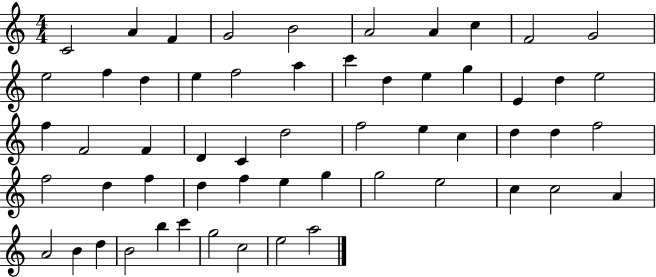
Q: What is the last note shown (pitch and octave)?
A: A5